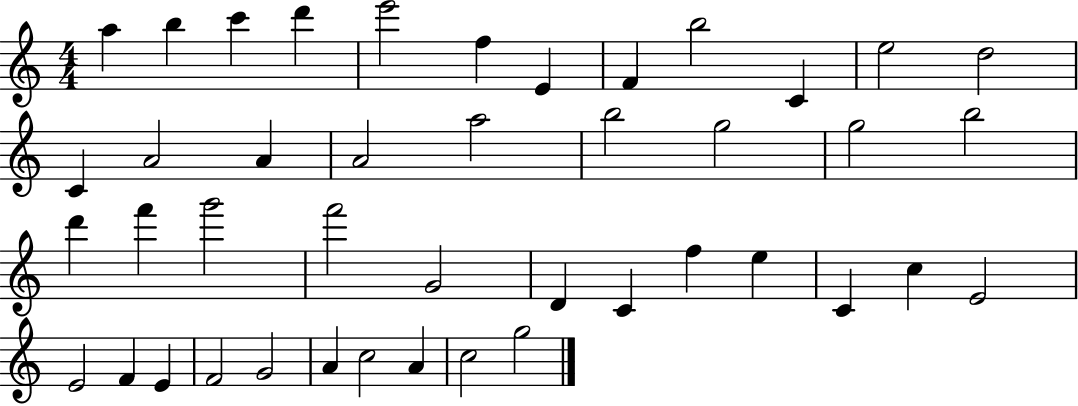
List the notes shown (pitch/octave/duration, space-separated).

A5/q B5/q C6/q D6/q E6/h F5/q E4/q F4/q B5/h C4/q E5/h D5/h C4/q A4/h A4/q A4/h A5/h B5/h G5/h G5/h B5/h D6/q F6/q G6/h F6/h G4/h D4/q C4/q F5/q E5/q C4/q C5/q E4/h E4/h F4/q E4/q F4/h G4/h A4/q C5/h A4/q C5/h G5/h